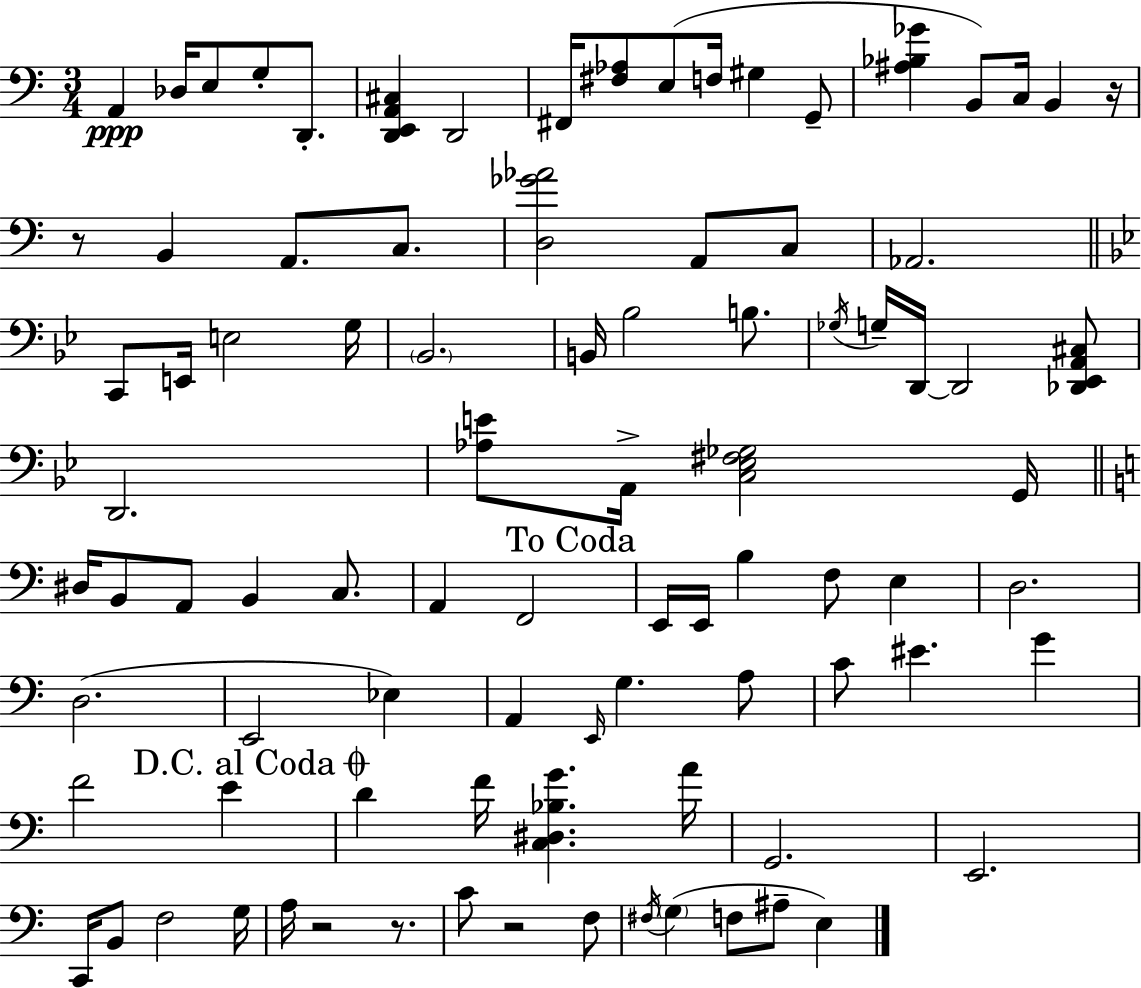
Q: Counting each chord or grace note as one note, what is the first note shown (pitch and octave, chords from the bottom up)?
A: A2